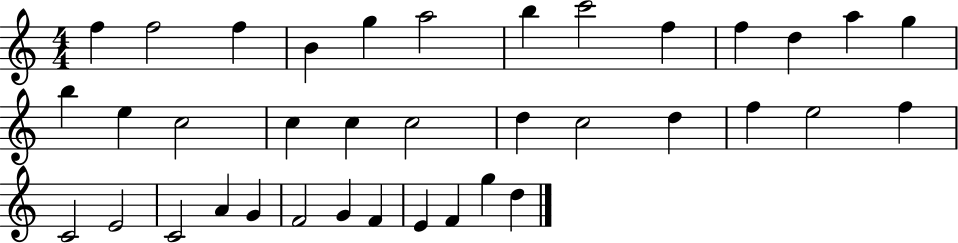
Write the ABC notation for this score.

X:1
T:
M:4/4
L:1/8
K:C
f2 f4 f2 | B2 g2 a4 | b2 c'4 f2 | f2 d2 a2 g2 |
b2 e2 c4 | c2 c2 c4 | d2 c4 d2 | f2 e4 f2 |
C4 E4 | C4 A2 G2 | F4 G2 F2 | E2 F2 g2 d2 |]